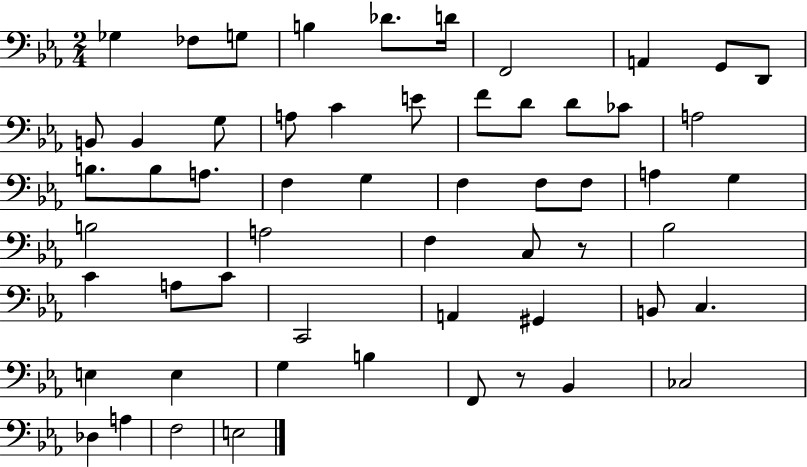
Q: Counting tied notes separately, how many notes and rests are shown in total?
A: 57